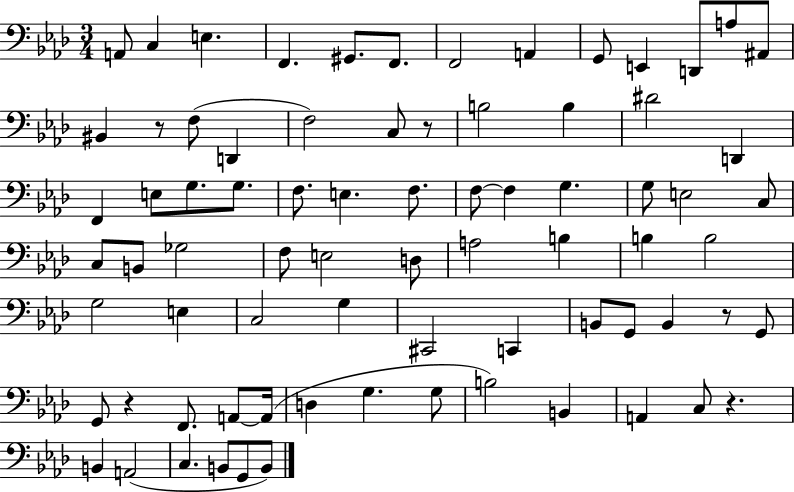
A2/e C3/q E3/q. F2/q. G#2/e. F2/e. F2/h A2/q G2/e E2/q D2/e A3/e A#2/e B#2/q R/e F3/e D2/q F3/h C3/e R/e B3/h B3/q D#4/h D2/q F2/q E3/e G3/e. G3/e. F3/e. E3/q. F3/e. F3/e F3/q G3/q. G3/e E3/h C3/e C3/e B2/e Gb3/h F3/e E3/h D3/e A3/h B3/q B3/q B3/h G3/h E3/q C3/h G3/q C#2/h C2/q B2/e G2/e B2/q R/e G2/e G2/e R/q F2/e. A2/e A2/s D3/q G3/q. G3/e B3/h B2/q A2/q C3/e R/q. B2/q A2/h C3/q. B2/e G2/e B2/e